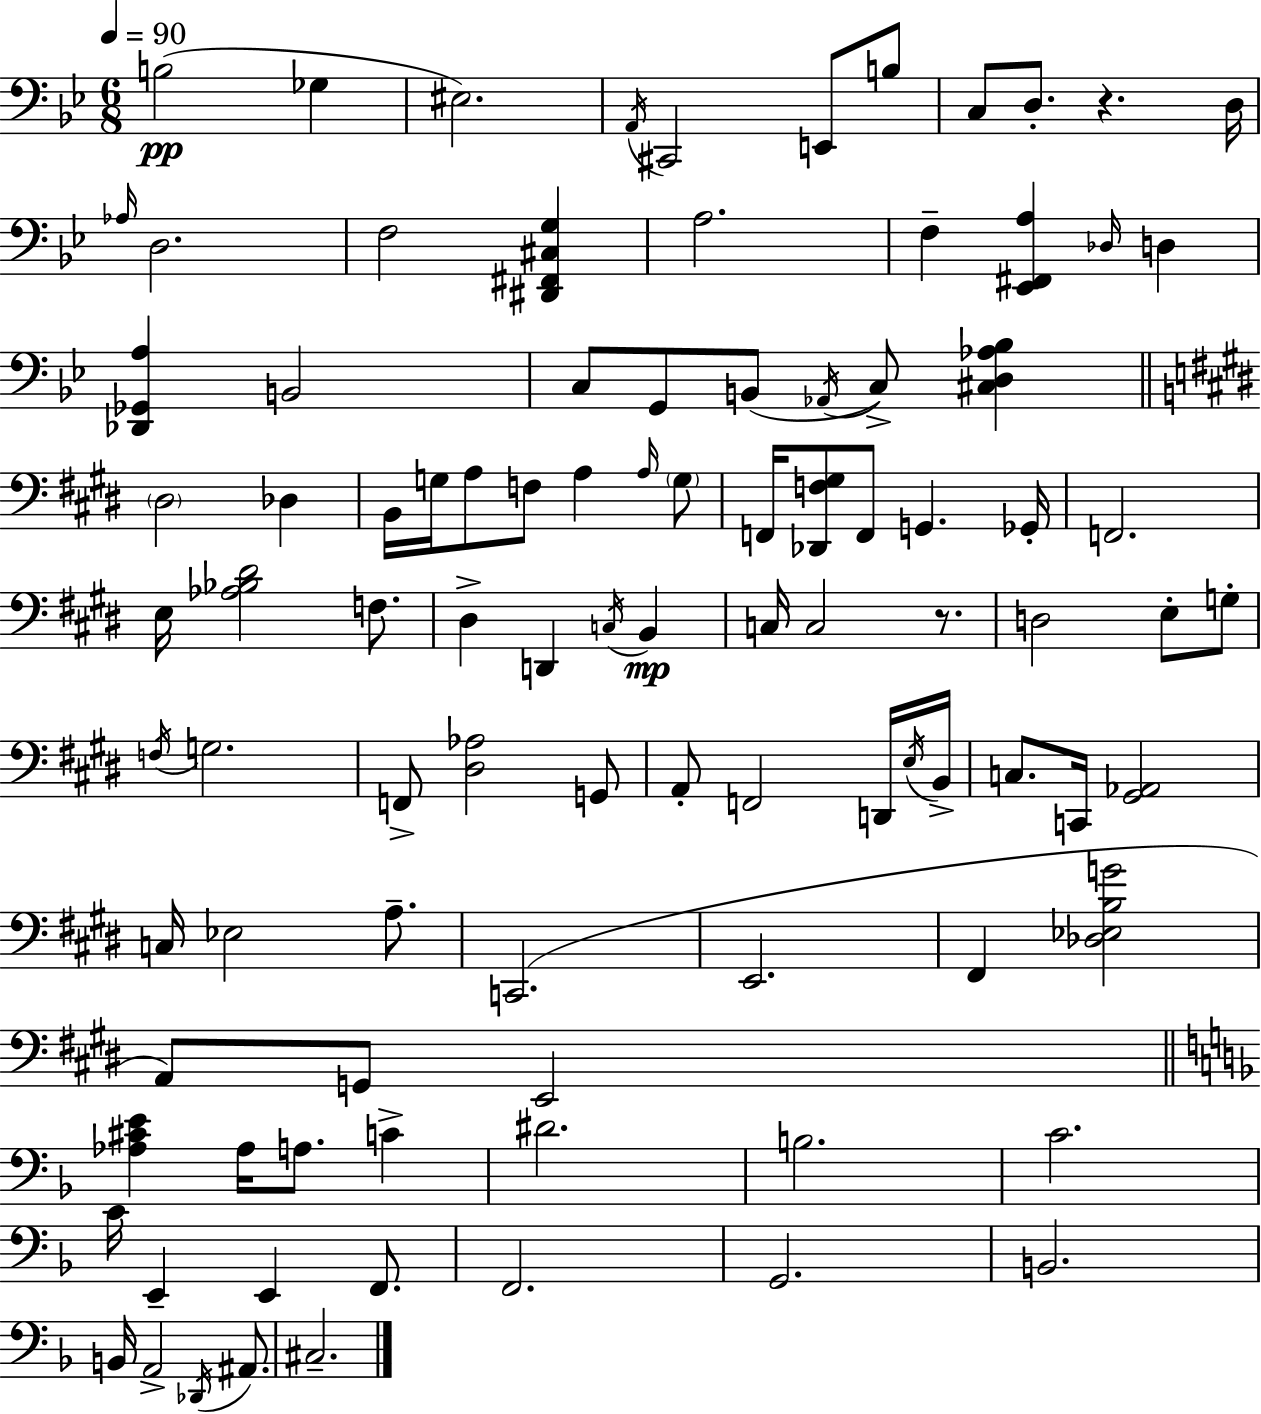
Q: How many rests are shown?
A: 2